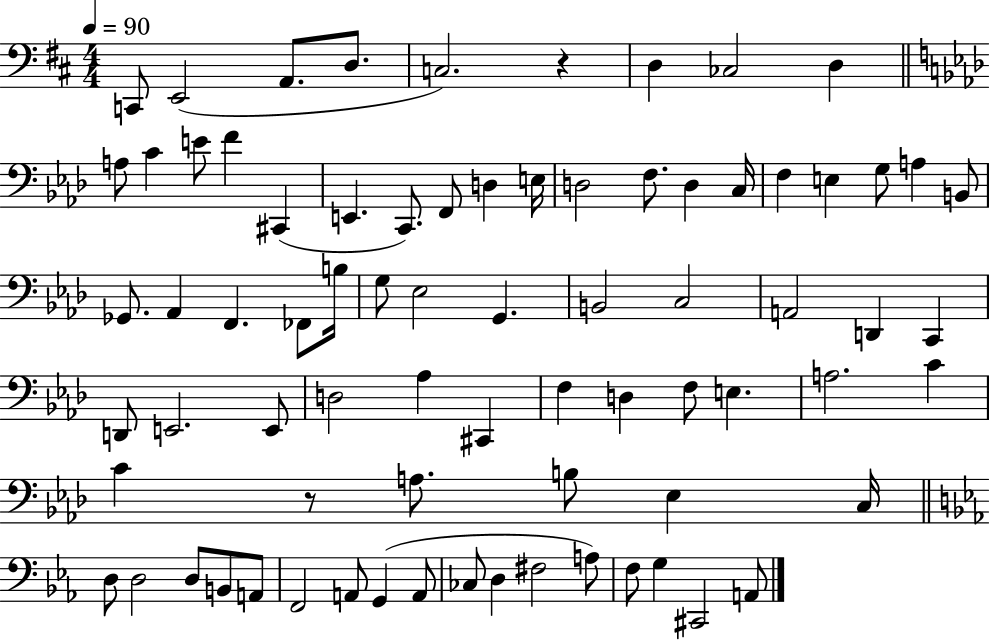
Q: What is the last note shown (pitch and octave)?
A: A2